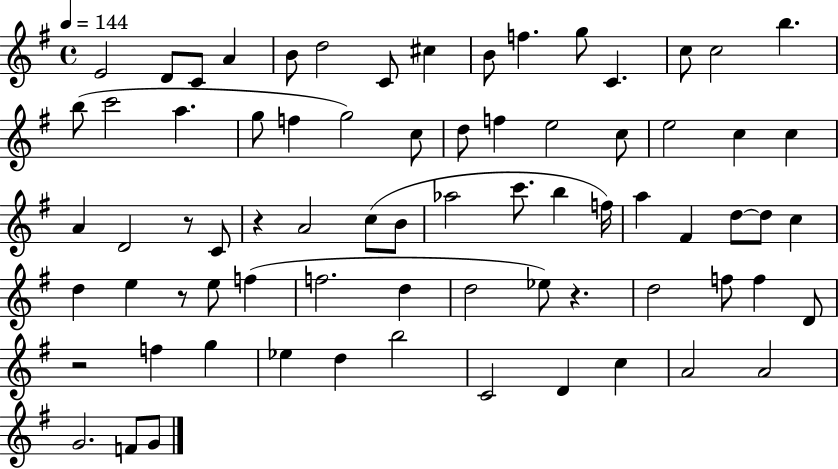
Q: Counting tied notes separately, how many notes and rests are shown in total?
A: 74